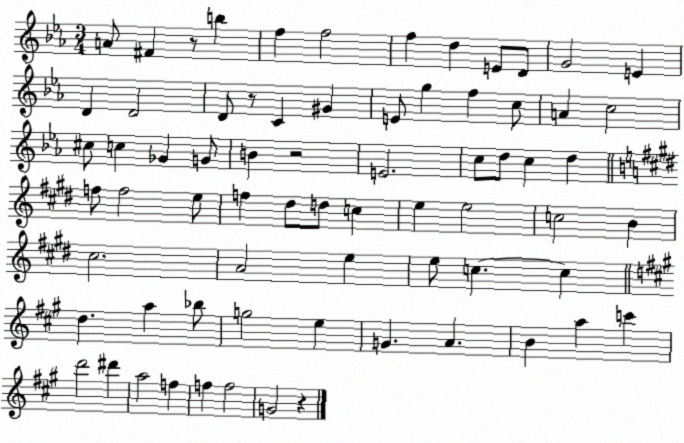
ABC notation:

X:1
T:
M:3/4
L:1/8
K:Eb
=A ^F2 z =b2 | f2 f4 | f2 d2 =E D | G4 =E2 |
D2 D4 | D z C2 ^G2 | =E g2 f2 c | =A2 c4 |
^c =c2 _G2 =G | =B2 z4 | =E6 | c d c2 d2 ||
K:E
=f =f4 e | =f2 d =d =c2 | e2 e4 | =c4 B2 |
c6 | A4 e2 | e =c3- =c2 ||
K:A
d3 a2 _b | =g4 e2 | =G3 A3 | B2 a2 =c'2 |
d'4 ^d'2 | a4 =f2 | =f2 =f4 | =G4 z2 |]